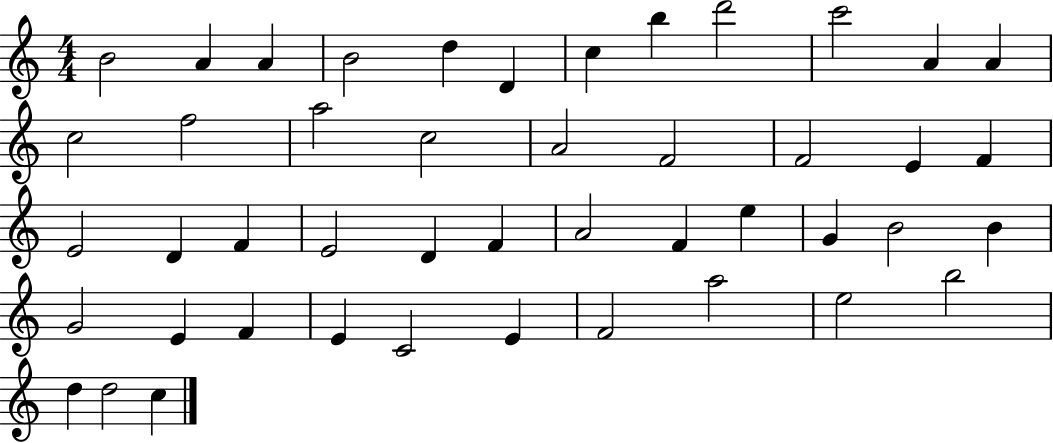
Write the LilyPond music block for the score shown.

{
  \clef treble
  \numericTimeSignature
  \time 4/4
  \key c \major
  b'2 a'4 a'4 | b'2 d''4 d'4 | c''4 b''4 d'''2 | c'''2 a'4 a'4 | \break c''2 f''2 | a''2 c''2 | a'2 f'2 | f'2 e'4 f'4 | \break e'2 d'4 f'4 | e'2 d'4 f'4 | a'2 f'4 e''4 | g'4 b'2 b'4 | \break g'2 e'4 f'4 | e'4 c'2 e'4 | f'2 a''2 | e''2 b''2 | \break d''4 d''2 c''4 | \bar "|."
}